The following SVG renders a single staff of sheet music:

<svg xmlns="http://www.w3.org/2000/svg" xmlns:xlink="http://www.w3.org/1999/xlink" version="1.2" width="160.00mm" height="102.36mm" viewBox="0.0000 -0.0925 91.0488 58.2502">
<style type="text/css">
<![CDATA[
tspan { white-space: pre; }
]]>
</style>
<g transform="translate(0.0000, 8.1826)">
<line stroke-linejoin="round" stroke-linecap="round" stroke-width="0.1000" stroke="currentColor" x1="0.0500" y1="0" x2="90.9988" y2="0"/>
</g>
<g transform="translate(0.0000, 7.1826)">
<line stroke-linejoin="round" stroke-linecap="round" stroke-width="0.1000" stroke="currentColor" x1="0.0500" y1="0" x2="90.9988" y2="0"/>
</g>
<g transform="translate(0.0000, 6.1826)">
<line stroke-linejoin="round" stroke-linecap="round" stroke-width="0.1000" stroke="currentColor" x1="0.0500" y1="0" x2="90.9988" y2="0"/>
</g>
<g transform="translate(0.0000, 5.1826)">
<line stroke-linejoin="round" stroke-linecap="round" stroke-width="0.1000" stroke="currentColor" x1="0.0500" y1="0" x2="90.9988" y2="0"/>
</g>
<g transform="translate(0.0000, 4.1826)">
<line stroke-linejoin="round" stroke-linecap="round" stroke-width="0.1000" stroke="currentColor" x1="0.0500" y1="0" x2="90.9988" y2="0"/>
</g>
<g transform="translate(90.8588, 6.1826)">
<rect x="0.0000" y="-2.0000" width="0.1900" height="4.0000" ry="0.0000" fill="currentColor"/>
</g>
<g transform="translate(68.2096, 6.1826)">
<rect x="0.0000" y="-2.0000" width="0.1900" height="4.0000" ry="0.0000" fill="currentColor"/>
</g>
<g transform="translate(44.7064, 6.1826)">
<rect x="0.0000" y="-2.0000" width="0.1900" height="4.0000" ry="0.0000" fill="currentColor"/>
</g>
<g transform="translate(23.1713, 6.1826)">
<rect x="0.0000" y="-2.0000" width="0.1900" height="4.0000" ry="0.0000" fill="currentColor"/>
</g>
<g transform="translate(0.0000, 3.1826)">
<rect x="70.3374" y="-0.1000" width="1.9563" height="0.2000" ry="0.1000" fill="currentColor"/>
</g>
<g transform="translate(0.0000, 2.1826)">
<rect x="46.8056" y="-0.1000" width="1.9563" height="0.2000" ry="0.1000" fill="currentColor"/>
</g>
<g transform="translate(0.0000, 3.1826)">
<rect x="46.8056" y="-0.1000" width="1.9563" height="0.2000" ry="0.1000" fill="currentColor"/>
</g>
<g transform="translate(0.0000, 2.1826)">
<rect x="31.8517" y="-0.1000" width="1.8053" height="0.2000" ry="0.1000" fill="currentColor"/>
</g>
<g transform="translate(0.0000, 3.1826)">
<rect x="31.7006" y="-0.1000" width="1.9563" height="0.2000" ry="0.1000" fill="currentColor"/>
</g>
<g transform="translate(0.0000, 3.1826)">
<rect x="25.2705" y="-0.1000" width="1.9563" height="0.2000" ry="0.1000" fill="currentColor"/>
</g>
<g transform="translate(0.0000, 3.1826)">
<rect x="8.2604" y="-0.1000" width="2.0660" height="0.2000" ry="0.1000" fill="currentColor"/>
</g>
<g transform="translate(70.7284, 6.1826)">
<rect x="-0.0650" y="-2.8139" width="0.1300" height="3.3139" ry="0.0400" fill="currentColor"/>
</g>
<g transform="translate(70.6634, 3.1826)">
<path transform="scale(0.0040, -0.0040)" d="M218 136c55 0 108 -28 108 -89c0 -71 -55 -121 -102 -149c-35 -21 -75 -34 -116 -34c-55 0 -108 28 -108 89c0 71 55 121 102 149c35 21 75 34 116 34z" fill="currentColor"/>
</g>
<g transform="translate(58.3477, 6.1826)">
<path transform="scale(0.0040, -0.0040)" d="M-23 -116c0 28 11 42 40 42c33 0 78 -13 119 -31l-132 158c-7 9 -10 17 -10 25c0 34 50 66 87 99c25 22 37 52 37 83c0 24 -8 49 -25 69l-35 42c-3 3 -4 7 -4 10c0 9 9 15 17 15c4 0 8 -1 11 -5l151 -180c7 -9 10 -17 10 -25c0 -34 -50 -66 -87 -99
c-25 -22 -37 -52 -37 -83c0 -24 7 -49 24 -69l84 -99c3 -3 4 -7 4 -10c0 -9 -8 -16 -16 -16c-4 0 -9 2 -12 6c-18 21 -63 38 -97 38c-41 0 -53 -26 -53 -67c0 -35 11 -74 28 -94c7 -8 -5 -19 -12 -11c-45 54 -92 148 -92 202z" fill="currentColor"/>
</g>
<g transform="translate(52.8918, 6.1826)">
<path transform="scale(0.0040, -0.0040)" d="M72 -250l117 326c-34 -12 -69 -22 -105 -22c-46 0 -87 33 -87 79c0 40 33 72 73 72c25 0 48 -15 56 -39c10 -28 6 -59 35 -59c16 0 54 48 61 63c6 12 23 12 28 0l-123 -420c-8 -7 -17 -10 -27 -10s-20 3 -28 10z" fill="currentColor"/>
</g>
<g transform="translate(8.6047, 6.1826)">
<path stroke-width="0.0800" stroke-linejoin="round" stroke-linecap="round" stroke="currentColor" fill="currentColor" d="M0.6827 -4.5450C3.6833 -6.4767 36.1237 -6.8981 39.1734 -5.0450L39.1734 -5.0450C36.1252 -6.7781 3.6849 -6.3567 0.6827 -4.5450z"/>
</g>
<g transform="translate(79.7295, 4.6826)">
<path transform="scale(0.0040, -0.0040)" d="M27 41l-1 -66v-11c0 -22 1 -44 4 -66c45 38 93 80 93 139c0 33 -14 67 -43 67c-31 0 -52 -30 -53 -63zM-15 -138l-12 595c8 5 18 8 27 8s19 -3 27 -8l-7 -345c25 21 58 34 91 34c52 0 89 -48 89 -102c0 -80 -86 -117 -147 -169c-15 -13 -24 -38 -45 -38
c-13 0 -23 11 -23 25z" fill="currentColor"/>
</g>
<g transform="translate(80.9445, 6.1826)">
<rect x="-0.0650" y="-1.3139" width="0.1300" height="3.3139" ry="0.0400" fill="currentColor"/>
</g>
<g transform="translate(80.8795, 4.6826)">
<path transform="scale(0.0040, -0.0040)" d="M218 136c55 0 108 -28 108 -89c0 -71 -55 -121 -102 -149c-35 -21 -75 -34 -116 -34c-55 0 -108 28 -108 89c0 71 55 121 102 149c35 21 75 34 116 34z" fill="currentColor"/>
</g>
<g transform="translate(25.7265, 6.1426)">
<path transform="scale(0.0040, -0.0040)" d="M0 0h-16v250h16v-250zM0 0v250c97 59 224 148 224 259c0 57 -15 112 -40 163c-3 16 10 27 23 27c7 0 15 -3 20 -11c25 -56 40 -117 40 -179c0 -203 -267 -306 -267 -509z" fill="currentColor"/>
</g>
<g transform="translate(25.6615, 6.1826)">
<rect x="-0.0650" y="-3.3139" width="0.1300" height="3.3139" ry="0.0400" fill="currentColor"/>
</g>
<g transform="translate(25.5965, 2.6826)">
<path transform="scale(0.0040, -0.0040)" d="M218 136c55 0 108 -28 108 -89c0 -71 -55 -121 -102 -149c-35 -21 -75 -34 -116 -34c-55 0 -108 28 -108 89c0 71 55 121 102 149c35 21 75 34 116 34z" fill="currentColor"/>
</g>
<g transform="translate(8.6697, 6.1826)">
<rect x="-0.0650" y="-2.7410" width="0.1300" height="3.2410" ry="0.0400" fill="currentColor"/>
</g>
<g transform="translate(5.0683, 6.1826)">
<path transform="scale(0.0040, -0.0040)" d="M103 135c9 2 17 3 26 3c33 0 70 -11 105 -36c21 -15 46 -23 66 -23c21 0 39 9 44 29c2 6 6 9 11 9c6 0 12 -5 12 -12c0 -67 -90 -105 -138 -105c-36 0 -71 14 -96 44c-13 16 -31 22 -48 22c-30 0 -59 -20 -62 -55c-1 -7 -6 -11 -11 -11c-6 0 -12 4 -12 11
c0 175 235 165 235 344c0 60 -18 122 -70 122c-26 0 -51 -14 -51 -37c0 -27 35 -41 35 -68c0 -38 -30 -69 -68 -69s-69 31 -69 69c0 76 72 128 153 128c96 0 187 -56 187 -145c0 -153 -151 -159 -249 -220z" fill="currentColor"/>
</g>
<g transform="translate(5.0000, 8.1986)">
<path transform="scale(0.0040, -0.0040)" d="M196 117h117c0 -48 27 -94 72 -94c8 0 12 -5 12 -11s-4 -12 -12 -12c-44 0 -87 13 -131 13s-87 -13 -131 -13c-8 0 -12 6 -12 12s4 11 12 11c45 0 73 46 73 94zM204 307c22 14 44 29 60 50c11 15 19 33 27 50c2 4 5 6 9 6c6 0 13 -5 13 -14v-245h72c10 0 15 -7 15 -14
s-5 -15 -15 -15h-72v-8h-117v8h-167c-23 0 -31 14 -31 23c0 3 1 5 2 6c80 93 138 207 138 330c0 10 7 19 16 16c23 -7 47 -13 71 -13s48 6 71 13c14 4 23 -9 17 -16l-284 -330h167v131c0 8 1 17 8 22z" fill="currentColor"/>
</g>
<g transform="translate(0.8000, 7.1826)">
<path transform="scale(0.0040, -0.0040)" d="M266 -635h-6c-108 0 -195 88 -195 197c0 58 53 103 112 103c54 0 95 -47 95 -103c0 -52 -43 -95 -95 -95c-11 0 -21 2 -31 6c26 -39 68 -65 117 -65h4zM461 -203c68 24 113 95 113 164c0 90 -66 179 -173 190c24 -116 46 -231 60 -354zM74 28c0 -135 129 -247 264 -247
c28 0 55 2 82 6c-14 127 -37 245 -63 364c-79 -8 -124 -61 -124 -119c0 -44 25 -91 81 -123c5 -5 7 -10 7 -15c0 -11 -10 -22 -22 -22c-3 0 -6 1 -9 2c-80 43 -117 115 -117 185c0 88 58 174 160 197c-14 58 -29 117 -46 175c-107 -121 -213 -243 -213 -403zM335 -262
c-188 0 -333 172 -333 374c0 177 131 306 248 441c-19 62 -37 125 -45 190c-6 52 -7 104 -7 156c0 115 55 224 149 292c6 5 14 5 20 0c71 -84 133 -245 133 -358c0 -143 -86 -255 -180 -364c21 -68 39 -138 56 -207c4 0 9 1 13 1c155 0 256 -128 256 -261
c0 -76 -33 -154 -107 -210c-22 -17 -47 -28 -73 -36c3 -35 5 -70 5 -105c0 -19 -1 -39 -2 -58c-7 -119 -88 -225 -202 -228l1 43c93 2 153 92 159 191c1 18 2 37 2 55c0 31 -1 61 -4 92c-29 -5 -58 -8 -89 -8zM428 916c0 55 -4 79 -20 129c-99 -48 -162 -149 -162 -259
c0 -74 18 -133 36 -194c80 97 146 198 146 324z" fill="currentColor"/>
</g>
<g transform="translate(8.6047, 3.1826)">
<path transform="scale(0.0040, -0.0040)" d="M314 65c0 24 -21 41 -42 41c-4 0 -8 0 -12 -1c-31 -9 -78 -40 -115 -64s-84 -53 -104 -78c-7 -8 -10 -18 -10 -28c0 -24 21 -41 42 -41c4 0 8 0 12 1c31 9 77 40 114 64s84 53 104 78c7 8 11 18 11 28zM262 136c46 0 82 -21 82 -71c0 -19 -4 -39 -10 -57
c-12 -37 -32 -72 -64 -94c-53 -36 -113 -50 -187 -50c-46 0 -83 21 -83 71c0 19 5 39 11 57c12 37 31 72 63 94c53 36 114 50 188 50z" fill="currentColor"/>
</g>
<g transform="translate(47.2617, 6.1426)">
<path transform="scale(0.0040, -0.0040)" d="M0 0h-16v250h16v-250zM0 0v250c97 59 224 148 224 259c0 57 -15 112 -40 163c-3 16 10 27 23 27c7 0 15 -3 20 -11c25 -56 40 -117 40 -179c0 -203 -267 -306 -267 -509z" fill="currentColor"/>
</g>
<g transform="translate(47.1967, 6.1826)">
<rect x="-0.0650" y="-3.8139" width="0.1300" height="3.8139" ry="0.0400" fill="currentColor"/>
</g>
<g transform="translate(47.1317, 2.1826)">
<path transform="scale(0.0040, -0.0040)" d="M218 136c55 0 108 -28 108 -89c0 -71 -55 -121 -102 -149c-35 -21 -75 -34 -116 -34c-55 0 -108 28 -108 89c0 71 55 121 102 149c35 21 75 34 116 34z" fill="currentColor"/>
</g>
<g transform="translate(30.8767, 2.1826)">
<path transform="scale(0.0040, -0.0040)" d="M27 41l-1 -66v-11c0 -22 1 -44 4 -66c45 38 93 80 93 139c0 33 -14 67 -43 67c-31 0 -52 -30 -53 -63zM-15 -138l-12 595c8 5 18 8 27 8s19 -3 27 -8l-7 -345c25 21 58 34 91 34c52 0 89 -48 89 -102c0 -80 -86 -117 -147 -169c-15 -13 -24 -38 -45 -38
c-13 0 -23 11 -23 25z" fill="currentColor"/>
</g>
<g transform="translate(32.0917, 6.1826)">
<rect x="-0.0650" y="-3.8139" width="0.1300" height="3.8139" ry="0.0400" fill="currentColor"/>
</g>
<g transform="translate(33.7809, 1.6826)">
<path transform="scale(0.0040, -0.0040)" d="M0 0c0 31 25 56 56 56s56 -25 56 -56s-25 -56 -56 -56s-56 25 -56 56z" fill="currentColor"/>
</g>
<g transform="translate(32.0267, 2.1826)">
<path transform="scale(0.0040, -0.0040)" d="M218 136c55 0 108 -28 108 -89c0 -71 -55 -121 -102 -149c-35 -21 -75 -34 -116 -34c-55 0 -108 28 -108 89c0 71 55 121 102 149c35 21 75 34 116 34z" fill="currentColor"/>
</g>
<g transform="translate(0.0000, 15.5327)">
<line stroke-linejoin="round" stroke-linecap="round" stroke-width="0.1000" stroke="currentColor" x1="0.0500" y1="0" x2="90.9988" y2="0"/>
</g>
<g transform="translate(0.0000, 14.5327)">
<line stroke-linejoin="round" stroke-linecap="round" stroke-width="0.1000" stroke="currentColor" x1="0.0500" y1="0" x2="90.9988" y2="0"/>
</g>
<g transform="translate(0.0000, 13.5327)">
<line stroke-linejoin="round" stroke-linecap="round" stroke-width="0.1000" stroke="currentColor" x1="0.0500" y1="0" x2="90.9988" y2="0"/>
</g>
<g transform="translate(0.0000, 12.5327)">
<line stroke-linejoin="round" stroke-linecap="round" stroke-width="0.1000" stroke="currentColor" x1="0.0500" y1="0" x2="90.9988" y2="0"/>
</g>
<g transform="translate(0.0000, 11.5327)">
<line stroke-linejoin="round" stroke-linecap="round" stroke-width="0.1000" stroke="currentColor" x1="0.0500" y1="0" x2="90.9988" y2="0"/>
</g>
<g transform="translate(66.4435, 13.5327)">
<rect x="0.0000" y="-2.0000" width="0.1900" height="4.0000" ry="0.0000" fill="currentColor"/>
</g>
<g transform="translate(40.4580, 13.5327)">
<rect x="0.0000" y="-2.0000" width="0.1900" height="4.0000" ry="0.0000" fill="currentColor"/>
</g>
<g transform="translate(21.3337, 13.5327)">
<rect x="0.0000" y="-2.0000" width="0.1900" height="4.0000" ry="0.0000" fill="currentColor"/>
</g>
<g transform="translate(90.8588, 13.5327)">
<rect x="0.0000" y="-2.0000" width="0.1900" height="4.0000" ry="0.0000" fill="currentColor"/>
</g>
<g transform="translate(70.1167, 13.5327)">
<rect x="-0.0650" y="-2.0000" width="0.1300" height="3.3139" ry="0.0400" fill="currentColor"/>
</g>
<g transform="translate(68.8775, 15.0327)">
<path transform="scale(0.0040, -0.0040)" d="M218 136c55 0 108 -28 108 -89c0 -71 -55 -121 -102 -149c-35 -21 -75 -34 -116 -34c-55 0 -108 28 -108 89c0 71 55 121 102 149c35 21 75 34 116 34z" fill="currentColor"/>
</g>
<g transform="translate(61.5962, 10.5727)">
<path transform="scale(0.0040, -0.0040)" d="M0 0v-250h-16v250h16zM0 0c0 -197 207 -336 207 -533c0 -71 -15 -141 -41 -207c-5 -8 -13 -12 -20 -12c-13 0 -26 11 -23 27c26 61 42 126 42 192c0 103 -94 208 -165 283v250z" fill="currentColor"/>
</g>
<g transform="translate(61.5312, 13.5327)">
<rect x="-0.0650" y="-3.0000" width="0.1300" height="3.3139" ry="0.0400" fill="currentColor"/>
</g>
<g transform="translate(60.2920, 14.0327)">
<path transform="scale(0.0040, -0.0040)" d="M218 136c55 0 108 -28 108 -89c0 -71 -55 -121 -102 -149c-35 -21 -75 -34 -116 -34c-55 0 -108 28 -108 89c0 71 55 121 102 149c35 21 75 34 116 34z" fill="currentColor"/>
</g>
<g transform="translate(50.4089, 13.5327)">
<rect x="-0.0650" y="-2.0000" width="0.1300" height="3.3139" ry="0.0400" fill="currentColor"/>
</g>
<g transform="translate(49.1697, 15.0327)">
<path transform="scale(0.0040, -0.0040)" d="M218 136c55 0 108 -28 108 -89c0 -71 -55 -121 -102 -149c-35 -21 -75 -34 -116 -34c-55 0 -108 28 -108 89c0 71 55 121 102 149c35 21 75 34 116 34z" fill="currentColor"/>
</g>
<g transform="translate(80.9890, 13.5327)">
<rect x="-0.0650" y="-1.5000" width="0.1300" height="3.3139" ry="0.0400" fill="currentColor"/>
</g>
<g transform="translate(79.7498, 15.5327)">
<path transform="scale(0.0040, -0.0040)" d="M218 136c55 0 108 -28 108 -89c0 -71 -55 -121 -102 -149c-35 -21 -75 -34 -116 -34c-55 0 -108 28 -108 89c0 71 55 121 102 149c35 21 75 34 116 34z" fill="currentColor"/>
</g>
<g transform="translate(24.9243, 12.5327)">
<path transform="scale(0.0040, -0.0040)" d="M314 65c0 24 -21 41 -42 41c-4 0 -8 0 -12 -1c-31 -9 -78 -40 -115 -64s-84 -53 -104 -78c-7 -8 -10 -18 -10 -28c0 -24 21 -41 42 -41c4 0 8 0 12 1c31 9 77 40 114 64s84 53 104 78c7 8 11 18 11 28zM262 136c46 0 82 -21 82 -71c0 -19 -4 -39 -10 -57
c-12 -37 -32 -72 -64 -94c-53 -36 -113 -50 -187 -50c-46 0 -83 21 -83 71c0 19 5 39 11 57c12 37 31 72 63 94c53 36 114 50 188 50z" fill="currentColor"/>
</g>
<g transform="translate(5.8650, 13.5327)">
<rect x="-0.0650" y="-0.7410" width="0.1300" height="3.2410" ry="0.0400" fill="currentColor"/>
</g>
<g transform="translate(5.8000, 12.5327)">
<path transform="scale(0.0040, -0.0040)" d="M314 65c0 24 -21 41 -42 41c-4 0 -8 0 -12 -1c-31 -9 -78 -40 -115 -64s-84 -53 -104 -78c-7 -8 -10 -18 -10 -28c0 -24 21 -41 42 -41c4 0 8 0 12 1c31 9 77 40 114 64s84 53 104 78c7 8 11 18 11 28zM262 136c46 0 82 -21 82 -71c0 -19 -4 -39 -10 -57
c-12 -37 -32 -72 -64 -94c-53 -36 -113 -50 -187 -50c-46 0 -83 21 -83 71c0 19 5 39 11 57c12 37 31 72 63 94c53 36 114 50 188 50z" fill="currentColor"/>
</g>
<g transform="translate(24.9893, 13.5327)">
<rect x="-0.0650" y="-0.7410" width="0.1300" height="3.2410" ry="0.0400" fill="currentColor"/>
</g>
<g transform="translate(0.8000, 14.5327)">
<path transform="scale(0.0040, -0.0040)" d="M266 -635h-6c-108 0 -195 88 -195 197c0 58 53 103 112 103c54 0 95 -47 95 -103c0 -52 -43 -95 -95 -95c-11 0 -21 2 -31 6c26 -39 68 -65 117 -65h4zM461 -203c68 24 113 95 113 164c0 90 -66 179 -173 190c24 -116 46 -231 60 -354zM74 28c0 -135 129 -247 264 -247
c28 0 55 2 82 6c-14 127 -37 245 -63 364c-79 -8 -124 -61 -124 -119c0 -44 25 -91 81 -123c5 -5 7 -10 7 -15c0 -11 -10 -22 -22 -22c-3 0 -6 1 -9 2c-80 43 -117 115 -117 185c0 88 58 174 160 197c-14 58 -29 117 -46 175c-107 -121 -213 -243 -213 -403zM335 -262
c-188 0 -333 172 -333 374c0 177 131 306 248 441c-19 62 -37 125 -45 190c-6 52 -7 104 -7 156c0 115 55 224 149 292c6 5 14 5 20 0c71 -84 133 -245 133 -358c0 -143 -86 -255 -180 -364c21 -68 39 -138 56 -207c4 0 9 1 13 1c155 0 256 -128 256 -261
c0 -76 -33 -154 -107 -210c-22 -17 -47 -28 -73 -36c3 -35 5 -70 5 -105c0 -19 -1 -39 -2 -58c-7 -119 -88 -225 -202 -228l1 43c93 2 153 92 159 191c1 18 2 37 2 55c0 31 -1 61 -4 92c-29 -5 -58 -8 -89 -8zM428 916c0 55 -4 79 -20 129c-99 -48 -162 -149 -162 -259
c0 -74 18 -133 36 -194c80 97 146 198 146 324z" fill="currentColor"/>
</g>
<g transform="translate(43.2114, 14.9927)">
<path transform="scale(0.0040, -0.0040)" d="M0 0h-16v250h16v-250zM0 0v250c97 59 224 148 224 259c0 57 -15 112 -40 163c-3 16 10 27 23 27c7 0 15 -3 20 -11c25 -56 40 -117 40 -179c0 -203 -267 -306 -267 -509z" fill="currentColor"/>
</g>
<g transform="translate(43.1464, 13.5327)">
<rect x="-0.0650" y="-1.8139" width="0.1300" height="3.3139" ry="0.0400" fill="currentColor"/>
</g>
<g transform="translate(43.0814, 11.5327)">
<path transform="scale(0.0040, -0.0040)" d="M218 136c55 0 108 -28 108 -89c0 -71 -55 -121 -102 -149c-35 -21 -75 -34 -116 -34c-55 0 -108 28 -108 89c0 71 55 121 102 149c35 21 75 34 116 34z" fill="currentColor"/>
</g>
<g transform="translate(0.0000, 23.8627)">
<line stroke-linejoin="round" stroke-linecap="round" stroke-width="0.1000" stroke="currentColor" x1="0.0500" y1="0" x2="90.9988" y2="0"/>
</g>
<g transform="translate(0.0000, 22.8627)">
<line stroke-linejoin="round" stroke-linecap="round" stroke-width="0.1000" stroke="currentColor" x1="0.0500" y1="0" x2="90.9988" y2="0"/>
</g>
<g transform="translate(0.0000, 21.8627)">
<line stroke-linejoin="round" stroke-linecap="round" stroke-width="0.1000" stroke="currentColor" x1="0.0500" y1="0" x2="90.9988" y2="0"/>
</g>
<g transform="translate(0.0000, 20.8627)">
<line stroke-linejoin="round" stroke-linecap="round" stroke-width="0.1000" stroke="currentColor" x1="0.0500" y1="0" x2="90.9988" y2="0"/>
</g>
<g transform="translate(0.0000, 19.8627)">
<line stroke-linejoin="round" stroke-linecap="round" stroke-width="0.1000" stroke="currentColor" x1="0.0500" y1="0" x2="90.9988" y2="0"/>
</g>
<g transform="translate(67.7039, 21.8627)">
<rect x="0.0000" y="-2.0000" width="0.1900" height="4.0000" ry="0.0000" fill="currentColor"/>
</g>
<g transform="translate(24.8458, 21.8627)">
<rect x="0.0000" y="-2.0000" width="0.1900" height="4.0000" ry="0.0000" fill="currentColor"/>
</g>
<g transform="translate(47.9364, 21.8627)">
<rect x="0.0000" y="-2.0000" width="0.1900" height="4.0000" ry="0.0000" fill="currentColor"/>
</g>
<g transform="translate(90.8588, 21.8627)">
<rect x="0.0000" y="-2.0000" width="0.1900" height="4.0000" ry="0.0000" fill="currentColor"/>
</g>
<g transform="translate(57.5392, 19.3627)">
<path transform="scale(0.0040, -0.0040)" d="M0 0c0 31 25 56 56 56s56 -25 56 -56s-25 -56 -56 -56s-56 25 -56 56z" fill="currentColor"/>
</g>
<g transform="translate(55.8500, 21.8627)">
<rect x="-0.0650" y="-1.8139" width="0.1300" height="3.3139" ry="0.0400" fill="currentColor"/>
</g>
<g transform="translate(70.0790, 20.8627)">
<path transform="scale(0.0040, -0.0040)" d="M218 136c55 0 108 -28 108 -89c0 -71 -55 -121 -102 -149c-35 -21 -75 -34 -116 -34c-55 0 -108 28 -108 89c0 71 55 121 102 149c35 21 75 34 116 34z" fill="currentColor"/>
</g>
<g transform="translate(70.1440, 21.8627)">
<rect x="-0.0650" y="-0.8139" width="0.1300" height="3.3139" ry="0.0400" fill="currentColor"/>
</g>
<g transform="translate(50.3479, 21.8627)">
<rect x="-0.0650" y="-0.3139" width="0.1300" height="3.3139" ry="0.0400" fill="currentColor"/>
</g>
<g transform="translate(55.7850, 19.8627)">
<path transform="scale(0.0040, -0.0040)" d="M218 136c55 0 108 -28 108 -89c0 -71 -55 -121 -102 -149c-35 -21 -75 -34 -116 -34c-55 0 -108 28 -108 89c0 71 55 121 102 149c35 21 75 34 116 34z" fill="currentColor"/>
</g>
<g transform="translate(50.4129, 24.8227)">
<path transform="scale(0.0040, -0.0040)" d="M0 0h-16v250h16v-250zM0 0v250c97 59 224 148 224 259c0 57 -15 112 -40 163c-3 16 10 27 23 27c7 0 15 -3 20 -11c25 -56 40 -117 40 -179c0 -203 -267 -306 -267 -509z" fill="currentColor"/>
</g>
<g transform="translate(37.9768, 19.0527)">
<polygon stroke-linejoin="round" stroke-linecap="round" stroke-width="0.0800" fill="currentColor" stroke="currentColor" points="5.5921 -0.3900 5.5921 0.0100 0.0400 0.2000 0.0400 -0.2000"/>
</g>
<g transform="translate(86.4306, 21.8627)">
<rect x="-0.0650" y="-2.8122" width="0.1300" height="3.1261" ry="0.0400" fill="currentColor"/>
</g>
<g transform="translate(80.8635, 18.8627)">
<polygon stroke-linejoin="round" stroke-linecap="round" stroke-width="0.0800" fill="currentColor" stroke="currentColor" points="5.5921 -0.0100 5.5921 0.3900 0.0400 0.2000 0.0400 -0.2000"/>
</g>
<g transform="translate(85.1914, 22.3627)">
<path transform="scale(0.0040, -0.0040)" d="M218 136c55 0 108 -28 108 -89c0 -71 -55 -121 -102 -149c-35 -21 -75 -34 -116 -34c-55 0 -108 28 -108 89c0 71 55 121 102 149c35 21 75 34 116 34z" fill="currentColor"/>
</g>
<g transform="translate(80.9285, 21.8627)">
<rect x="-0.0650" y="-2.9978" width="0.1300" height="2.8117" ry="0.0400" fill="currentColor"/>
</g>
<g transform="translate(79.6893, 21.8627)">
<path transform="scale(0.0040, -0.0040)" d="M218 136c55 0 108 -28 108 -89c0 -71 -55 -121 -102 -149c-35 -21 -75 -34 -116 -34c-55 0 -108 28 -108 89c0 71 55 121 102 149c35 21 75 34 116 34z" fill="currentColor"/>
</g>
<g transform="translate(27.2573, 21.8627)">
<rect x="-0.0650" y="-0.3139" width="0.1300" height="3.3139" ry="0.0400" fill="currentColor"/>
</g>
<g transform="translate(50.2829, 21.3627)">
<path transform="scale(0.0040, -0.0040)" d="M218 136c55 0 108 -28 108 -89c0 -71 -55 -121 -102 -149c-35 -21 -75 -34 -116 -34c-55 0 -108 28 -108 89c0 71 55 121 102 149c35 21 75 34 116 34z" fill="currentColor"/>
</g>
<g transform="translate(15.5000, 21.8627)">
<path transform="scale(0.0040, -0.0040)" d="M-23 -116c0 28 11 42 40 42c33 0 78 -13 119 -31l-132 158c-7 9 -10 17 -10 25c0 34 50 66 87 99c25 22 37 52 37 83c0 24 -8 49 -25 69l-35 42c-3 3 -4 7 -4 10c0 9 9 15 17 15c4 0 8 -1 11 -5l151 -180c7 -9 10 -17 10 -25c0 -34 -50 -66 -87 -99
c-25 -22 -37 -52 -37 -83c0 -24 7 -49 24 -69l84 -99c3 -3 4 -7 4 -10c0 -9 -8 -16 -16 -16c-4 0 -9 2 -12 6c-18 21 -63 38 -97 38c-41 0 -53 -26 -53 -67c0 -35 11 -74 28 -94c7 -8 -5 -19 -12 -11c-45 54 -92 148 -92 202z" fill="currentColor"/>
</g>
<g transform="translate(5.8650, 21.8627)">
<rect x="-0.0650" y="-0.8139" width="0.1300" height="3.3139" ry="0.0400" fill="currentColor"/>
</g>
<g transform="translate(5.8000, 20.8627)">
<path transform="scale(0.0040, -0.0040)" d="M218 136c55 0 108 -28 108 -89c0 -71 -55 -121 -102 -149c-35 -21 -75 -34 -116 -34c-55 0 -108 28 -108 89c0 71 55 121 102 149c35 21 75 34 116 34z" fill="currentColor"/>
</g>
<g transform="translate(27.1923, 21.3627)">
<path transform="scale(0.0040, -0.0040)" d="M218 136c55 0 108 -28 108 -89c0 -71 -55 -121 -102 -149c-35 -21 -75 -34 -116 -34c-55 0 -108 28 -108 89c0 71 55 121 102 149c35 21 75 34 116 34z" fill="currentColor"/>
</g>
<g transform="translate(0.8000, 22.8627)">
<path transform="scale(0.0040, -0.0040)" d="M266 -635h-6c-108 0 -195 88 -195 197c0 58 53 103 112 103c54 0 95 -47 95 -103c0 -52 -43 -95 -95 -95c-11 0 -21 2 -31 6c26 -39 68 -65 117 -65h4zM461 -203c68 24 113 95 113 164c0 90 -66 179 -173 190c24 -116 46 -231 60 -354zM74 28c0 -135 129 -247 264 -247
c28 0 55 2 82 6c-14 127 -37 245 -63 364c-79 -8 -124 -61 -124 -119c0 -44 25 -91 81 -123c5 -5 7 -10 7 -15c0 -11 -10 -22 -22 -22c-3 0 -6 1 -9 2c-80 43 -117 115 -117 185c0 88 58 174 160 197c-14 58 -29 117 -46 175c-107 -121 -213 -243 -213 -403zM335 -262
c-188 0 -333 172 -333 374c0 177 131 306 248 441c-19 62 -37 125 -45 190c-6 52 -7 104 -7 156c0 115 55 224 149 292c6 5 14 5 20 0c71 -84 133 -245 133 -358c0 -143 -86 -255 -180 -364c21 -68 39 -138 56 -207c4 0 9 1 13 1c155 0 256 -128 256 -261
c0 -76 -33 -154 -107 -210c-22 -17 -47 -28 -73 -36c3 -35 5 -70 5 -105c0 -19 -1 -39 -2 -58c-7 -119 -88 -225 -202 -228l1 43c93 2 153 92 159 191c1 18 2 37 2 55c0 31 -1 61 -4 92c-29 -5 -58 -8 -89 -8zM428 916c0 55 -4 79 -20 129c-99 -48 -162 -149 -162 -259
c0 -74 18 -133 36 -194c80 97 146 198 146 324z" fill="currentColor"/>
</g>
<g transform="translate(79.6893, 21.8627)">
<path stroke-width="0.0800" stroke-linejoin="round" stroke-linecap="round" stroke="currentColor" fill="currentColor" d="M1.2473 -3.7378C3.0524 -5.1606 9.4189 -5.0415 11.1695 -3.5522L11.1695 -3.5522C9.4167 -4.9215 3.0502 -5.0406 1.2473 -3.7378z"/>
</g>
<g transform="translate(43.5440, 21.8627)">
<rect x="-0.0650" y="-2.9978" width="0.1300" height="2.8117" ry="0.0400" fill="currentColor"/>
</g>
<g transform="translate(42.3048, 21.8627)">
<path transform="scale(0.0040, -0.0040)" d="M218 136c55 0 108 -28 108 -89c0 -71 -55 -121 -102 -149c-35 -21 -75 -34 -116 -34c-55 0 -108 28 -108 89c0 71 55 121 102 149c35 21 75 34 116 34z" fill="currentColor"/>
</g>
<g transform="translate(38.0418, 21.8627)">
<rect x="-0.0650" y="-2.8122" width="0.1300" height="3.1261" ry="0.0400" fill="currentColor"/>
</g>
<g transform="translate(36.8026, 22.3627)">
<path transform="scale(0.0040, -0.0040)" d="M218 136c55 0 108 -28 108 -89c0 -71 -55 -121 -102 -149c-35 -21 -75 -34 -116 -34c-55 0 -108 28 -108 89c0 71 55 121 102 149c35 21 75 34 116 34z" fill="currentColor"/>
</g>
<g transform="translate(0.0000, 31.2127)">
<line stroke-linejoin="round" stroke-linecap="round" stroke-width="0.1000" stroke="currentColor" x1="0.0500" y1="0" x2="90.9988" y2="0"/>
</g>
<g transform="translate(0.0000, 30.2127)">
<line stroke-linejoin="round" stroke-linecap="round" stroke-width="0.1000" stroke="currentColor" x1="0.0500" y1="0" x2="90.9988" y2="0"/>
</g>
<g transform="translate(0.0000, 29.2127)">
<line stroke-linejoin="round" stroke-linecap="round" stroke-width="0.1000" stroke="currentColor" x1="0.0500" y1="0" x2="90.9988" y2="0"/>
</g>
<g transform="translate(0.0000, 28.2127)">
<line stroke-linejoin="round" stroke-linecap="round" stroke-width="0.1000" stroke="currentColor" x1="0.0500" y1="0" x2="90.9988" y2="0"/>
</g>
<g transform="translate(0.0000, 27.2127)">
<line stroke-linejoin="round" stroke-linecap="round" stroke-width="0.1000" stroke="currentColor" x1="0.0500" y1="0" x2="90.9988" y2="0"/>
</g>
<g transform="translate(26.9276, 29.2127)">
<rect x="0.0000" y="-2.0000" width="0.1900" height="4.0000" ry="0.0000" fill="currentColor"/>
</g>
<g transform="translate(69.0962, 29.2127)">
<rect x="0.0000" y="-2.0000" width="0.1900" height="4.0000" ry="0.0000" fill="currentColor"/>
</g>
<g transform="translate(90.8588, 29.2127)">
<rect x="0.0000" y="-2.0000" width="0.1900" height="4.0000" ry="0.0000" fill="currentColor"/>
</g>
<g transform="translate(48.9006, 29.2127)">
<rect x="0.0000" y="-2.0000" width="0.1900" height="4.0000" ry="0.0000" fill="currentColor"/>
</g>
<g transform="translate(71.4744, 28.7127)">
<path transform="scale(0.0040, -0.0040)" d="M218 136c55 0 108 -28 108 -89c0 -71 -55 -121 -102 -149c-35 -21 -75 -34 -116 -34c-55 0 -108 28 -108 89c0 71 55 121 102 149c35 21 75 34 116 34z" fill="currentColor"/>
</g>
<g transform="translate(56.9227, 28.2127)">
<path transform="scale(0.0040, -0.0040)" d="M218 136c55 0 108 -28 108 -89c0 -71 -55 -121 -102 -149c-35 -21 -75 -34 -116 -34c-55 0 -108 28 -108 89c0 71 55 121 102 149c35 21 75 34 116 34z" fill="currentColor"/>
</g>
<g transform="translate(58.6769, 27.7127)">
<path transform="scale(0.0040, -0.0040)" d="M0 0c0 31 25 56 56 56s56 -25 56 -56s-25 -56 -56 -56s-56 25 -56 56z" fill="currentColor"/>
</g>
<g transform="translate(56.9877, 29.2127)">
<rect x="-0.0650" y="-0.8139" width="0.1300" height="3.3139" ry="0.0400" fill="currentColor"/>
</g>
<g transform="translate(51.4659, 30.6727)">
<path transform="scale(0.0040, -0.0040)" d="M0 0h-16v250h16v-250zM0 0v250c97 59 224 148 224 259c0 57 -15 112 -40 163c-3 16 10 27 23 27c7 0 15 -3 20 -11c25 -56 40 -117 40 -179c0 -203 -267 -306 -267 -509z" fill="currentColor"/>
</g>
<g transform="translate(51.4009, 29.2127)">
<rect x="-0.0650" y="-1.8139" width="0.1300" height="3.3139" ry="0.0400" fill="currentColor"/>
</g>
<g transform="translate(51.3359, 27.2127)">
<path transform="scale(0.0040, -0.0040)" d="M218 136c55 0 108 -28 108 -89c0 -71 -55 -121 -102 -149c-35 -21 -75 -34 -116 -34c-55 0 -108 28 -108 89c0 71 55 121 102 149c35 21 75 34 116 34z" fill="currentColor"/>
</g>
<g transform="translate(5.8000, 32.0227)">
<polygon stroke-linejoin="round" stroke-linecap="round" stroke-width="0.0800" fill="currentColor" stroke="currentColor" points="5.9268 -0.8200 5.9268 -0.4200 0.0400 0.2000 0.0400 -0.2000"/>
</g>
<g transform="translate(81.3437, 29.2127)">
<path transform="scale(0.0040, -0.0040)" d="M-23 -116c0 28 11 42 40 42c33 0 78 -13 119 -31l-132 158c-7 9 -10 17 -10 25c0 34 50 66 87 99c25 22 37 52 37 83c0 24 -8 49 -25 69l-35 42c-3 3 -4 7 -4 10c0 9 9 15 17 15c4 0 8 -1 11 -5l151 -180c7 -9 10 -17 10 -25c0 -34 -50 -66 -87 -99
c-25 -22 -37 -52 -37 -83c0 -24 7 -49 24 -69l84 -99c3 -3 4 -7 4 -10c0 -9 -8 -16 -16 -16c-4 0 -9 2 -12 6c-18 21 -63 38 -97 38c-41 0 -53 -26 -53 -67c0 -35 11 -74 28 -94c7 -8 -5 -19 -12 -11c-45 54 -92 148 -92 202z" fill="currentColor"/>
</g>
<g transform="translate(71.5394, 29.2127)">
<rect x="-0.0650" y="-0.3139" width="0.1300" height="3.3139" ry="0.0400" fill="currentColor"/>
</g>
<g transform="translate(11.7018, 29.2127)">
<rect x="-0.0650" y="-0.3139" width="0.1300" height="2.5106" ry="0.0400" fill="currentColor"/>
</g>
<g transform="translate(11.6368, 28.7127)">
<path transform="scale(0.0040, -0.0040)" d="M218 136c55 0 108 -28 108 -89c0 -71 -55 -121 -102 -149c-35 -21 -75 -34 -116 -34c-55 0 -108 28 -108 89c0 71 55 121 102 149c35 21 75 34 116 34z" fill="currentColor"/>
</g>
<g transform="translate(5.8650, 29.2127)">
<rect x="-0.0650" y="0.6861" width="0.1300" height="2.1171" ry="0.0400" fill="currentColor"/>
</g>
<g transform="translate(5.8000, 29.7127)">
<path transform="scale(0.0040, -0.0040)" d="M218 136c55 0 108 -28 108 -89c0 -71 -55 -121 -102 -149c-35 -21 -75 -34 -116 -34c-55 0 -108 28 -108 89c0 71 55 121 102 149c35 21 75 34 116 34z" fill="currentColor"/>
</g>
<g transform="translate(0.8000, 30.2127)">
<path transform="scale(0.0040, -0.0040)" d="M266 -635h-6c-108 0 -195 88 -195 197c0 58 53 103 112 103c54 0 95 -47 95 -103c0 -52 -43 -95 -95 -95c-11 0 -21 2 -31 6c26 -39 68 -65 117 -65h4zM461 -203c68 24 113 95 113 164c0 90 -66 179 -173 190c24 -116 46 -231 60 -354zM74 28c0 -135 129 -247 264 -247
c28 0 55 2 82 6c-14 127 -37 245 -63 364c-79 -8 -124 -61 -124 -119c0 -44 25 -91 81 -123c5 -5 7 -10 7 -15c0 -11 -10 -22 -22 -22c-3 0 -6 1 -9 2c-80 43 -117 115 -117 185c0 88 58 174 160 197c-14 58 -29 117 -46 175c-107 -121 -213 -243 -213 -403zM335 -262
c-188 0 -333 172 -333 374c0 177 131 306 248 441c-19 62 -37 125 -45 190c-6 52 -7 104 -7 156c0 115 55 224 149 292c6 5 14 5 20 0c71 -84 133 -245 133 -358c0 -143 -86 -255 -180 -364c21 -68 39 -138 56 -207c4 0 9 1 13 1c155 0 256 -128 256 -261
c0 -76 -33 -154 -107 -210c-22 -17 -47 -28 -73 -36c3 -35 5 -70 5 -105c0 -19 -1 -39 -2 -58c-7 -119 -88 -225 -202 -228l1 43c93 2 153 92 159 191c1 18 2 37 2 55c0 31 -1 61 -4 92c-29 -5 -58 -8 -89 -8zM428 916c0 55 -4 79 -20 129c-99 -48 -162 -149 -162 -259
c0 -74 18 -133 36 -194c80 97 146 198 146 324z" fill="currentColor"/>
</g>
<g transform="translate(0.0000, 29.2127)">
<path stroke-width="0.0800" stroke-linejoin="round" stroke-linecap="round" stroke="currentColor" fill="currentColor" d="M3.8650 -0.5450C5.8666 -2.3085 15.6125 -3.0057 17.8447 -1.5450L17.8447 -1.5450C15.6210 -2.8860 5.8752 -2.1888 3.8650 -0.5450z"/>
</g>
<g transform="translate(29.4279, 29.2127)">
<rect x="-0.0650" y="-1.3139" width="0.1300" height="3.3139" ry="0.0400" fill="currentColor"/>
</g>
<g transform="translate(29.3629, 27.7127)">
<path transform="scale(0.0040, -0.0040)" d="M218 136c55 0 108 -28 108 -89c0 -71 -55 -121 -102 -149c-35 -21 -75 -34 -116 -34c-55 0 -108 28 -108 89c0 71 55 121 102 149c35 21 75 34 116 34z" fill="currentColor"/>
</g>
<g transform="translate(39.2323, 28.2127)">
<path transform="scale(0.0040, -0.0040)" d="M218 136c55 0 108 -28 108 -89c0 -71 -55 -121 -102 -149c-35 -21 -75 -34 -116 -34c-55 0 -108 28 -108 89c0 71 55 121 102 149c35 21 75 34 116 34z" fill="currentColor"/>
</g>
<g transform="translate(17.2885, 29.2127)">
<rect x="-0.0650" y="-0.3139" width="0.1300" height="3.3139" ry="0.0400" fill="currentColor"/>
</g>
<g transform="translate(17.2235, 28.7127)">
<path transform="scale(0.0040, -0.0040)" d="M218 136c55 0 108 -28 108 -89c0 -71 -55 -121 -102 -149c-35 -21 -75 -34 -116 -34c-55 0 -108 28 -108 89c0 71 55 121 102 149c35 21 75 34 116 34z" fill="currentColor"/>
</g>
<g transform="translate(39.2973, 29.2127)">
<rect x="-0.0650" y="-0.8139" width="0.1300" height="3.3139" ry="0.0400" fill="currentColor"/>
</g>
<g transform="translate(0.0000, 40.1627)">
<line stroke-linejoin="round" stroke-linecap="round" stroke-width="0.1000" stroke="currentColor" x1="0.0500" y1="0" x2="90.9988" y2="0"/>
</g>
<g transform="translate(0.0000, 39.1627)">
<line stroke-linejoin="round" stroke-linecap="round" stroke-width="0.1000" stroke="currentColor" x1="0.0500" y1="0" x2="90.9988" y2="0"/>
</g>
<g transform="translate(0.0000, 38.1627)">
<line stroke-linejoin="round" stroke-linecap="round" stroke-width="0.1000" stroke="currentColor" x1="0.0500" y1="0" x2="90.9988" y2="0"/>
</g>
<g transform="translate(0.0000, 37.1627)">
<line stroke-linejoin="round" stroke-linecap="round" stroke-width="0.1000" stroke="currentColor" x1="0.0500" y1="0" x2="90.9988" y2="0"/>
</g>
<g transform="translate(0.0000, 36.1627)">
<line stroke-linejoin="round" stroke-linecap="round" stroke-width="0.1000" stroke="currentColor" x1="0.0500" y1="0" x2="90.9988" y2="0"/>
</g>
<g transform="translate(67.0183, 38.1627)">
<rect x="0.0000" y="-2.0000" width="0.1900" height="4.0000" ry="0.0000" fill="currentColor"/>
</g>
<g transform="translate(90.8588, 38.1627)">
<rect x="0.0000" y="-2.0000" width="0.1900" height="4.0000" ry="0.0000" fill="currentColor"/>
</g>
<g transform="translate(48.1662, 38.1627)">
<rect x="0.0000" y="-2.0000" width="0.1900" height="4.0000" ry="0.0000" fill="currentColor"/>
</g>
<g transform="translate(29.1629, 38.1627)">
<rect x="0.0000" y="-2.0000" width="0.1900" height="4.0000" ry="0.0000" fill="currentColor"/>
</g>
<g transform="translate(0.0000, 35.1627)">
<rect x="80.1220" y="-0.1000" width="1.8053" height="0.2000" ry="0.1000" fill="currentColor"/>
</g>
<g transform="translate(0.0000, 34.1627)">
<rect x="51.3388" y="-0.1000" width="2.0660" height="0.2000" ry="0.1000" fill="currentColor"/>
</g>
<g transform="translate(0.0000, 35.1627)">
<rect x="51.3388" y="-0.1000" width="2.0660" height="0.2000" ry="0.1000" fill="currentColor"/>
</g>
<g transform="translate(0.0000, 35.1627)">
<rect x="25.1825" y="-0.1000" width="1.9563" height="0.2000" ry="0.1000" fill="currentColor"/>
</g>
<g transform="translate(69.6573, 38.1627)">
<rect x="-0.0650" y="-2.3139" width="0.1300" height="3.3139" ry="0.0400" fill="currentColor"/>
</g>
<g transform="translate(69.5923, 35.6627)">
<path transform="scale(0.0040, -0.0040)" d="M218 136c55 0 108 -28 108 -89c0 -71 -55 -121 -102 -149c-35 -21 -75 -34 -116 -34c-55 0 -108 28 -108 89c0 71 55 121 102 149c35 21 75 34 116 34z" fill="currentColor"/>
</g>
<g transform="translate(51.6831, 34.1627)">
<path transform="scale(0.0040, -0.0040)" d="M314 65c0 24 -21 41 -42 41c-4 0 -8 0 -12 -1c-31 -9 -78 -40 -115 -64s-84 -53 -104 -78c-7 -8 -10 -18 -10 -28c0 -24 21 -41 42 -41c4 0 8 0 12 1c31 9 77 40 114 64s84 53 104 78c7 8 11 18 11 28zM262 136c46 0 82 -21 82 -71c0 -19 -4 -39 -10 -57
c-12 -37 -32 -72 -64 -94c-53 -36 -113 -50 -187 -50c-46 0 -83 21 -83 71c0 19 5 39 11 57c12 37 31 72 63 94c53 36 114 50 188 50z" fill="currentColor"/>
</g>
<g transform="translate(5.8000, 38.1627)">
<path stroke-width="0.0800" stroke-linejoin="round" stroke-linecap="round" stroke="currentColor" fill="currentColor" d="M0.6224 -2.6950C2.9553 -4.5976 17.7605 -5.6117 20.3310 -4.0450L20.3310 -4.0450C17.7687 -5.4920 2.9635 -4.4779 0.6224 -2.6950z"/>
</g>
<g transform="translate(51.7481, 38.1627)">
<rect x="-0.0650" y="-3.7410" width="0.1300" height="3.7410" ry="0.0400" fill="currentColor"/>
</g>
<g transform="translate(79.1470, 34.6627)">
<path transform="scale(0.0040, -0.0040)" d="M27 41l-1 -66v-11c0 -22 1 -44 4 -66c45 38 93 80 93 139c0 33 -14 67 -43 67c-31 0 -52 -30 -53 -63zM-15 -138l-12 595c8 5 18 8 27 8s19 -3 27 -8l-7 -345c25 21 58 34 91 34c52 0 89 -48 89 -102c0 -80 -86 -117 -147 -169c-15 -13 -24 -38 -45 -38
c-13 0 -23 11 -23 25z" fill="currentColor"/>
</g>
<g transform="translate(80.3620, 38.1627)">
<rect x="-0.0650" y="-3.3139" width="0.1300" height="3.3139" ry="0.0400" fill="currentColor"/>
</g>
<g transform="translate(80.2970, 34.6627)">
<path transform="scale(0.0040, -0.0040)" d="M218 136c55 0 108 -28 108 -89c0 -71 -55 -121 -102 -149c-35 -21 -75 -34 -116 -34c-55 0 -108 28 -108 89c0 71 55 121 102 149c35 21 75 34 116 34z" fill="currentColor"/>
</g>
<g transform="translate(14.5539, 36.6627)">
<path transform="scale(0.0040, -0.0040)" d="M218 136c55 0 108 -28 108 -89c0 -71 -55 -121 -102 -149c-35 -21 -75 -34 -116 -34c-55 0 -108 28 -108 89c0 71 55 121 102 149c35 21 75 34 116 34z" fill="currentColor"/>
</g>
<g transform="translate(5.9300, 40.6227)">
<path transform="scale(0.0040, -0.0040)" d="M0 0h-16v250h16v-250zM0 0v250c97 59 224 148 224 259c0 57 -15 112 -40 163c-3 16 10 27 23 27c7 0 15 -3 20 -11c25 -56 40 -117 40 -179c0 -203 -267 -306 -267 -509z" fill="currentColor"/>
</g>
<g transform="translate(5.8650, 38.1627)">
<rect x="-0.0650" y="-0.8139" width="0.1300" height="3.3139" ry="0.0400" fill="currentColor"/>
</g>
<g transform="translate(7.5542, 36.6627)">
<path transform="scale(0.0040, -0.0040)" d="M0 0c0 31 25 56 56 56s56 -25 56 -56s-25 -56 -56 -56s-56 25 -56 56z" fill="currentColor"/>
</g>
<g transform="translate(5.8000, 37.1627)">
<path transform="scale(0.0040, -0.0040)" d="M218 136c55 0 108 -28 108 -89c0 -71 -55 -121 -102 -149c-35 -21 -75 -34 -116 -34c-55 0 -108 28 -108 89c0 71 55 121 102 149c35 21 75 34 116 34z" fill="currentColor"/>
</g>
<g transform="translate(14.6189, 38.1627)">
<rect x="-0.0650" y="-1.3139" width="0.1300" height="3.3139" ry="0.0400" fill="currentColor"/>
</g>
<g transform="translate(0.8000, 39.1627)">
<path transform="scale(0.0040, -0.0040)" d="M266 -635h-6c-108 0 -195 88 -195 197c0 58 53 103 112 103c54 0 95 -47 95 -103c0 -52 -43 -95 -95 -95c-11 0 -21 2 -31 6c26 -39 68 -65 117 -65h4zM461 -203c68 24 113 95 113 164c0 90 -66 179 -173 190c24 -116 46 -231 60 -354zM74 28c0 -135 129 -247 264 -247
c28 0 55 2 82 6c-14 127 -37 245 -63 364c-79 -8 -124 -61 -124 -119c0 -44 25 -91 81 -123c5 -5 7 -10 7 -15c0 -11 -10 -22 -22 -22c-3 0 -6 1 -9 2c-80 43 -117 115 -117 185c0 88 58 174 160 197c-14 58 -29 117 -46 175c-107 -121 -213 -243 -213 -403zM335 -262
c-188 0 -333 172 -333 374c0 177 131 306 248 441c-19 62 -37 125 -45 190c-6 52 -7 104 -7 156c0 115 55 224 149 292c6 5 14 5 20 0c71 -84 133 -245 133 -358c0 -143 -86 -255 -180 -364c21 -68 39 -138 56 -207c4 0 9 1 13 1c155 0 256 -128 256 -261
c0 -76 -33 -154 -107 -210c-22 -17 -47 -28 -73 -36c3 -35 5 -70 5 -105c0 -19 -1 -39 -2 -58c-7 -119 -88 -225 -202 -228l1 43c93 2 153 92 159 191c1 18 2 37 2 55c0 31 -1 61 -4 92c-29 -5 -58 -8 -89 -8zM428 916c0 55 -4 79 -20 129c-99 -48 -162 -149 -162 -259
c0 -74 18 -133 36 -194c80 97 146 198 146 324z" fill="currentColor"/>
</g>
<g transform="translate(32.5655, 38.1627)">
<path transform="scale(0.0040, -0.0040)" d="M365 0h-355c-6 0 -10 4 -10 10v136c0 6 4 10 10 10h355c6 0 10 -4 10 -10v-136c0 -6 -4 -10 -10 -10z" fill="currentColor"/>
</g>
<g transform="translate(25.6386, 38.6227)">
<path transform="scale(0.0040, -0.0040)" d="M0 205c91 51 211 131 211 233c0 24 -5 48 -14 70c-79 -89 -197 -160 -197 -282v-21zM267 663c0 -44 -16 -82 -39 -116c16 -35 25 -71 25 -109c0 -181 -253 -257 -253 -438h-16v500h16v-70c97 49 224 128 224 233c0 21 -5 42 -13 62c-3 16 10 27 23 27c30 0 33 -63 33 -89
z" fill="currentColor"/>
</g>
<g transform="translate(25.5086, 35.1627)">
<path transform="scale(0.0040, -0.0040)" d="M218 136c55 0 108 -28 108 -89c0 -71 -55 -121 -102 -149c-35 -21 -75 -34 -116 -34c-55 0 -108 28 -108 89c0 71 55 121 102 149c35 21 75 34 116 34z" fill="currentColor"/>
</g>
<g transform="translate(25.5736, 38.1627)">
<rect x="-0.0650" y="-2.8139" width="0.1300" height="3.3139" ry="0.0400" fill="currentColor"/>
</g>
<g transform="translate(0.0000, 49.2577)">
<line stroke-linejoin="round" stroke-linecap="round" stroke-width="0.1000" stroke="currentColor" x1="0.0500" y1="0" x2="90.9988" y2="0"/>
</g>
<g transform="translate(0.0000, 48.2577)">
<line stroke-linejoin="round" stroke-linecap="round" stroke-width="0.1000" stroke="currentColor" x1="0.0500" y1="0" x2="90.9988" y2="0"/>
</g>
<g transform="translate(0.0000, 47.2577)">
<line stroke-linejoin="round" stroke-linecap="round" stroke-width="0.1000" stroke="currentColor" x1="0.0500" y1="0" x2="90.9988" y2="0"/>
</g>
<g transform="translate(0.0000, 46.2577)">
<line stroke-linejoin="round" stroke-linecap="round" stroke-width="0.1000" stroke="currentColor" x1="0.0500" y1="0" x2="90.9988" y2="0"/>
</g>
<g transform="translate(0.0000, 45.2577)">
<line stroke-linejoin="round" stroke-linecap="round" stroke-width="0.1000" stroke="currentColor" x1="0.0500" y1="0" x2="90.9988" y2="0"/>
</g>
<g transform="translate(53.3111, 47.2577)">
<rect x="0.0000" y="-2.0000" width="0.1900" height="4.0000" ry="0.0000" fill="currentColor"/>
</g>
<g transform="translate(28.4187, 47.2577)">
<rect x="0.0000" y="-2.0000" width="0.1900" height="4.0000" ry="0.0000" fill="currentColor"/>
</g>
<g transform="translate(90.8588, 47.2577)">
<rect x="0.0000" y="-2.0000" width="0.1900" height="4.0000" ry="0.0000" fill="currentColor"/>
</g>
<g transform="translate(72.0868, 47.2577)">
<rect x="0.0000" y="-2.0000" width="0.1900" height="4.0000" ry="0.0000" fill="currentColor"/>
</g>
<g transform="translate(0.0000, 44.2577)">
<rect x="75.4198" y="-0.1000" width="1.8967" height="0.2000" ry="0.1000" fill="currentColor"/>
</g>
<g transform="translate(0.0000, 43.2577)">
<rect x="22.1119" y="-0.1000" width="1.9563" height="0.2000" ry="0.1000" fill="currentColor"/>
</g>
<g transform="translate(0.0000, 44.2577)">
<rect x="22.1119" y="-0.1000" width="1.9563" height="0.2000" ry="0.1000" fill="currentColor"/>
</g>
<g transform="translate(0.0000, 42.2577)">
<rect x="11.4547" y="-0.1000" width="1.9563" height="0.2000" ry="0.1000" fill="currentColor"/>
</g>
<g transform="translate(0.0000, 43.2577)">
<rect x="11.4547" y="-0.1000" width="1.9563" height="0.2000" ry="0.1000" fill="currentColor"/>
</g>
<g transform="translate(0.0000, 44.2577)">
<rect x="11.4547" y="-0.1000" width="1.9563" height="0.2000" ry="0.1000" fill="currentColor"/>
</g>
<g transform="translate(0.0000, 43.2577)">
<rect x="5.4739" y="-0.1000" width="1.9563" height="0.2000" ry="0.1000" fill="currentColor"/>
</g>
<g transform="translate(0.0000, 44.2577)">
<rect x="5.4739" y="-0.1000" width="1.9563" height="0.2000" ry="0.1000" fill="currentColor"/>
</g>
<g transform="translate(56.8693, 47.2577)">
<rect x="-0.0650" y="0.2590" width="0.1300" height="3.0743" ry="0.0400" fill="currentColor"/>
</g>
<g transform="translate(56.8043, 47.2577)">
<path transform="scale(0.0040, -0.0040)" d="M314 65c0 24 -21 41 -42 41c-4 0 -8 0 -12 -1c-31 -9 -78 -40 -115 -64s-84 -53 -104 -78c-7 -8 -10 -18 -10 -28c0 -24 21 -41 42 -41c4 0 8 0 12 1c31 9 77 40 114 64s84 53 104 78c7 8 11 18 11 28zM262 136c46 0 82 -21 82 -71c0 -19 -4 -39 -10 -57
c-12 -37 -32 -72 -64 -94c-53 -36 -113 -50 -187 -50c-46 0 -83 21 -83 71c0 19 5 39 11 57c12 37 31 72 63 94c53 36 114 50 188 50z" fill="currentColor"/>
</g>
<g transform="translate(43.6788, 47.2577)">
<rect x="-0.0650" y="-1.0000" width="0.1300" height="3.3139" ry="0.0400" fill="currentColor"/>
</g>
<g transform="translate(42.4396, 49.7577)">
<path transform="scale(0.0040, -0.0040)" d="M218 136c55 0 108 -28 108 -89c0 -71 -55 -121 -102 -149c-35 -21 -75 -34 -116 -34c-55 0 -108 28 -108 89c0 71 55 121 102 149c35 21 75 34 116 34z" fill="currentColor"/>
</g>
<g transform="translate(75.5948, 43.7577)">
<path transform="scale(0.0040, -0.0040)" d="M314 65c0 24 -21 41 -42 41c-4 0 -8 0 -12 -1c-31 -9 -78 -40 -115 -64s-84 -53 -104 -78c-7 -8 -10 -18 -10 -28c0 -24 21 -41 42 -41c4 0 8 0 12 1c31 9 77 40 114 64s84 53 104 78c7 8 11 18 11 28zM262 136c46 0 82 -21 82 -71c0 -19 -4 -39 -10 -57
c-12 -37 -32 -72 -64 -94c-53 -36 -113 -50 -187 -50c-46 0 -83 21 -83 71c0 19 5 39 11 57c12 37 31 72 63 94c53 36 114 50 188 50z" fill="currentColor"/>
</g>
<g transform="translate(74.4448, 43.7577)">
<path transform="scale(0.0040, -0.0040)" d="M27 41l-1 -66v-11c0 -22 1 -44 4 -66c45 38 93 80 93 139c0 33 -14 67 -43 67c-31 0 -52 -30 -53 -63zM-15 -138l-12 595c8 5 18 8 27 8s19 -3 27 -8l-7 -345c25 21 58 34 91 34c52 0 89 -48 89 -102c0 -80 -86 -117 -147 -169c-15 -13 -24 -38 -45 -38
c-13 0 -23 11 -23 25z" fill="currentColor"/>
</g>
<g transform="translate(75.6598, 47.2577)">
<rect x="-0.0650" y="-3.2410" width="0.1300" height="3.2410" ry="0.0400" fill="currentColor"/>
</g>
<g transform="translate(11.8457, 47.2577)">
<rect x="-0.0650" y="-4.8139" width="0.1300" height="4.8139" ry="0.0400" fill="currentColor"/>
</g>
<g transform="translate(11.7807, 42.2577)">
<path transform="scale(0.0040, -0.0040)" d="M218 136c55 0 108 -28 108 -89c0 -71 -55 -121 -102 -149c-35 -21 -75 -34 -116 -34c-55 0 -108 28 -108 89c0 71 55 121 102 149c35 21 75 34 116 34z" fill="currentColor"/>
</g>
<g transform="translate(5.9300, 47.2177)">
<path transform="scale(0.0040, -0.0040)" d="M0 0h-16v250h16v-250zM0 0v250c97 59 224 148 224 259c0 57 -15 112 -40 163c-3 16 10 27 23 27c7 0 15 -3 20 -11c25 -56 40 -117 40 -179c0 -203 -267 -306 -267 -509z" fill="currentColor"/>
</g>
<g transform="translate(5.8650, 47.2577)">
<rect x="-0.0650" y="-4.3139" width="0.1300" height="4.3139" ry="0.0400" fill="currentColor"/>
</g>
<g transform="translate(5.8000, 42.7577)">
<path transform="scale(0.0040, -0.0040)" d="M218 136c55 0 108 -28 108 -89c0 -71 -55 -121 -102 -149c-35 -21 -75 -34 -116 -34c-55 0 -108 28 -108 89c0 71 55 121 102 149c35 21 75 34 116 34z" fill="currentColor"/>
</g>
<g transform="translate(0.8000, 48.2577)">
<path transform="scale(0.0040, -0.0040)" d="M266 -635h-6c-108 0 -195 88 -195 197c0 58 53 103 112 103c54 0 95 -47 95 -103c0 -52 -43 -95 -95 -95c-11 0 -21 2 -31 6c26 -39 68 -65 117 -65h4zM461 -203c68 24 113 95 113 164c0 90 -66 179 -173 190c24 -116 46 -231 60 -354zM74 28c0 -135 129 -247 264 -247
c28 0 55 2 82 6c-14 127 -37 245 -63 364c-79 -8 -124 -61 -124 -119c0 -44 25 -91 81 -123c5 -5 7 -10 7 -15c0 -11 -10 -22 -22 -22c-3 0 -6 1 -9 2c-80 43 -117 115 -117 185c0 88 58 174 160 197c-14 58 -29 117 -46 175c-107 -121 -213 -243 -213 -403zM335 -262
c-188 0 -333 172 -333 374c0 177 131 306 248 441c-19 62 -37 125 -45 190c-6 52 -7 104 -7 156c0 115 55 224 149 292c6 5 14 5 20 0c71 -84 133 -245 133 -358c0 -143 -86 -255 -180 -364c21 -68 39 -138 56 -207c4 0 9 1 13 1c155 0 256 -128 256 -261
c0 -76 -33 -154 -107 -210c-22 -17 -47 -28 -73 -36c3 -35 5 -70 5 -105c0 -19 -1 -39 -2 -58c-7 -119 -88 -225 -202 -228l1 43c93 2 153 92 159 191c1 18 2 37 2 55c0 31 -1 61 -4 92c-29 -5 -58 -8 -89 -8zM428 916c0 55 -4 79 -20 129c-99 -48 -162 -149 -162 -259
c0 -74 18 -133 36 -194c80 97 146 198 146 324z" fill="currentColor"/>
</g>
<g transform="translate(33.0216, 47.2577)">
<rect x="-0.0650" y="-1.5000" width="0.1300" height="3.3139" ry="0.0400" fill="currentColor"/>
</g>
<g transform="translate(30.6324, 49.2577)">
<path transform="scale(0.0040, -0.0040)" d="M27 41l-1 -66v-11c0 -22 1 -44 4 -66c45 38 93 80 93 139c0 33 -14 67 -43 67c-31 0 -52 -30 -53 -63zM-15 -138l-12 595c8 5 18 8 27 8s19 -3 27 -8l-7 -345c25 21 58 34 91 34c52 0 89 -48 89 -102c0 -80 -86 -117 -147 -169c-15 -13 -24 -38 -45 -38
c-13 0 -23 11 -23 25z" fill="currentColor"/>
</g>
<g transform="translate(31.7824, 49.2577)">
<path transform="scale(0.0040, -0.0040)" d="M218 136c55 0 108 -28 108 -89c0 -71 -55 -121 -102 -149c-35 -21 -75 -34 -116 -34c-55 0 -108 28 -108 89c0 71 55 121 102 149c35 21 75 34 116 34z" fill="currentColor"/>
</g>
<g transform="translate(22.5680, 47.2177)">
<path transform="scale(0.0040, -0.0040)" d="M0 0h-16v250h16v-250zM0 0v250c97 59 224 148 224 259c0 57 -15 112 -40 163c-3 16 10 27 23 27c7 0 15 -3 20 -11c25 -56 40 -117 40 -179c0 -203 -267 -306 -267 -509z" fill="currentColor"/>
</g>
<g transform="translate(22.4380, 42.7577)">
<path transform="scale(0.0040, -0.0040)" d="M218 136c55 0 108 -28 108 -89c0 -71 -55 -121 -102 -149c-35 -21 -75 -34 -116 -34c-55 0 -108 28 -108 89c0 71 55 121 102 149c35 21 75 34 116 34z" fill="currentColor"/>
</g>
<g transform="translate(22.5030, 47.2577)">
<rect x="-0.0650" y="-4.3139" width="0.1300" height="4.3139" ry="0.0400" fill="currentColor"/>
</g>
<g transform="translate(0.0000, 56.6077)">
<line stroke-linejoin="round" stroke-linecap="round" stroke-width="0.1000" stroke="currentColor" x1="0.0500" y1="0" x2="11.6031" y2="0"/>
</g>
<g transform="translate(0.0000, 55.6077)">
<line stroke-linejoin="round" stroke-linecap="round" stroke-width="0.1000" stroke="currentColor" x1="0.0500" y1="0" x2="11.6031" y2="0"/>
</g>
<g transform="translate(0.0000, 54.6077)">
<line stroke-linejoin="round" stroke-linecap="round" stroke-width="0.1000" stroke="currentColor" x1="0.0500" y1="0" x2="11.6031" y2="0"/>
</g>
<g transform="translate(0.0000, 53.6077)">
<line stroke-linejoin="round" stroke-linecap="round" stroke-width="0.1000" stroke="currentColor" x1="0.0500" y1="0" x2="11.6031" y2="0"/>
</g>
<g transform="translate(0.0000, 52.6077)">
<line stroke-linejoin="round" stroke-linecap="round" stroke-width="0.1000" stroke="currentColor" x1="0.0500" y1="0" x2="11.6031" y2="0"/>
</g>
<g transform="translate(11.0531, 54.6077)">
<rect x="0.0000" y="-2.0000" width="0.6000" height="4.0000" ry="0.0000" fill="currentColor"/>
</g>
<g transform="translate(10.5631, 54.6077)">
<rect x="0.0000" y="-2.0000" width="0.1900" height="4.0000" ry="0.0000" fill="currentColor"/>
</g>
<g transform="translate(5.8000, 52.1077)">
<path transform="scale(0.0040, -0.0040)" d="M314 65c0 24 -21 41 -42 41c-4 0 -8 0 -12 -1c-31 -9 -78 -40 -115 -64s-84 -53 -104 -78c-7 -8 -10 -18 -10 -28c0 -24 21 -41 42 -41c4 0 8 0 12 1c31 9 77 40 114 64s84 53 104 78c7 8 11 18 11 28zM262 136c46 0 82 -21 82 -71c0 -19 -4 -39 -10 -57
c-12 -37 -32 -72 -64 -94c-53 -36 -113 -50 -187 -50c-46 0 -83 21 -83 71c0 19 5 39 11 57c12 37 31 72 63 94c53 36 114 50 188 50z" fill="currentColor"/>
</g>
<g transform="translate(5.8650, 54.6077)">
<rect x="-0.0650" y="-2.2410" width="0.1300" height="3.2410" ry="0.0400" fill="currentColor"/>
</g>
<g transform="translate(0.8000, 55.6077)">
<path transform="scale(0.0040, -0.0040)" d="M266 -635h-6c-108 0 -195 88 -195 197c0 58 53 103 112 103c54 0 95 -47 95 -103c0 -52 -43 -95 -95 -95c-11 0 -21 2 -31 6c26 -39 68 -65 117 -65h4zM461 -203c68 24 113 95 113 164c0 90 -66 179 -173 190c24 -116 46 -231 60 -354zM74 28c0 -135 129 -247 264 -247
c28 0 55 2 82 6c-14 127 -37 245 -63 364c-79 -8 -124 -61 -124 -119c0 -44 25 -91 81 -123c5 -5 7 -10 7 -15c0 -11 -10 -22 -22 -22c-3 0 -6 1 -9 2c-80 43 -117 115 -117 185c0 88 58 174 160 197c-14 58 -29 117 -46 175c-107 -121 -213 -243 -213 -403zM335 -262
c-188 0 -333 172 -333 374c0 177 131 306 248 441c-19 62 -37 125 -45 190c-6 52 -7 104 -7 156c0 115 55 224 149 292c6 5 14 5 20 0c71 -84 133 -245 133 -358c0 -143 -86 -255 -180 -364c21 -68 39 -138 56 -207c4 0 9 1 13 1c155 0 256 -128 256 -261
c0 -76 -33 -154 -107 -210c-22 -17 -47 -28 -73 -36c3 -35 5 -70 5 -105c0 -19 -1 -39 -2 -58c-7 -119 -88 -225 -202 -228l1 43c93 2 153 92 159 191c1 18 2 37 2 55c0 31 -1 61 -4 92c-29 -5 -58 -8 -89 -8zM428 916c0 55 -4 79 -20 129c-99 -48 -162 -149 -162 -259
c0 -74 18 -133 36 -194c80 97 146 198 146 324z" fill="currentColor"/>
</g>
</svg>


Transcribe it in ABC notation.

X:1
T:
M:2/4
L:1/8
K:C
(a4 | b _c'3 | c') z z2 | a2 _e2 |
d4 | d4 | f F2 A | F2 E2 |
d2 z2 | c2 A B | c f3 | d2 (B A |
A c c2) | e2 d2 | f d3 | c2 z2 |
(d3/2 e2 a/2) | z4 | c'4 | g2 _b2 |
d' e'2 d' | _E2 D2 | B4 | _b4 |
g4 |]